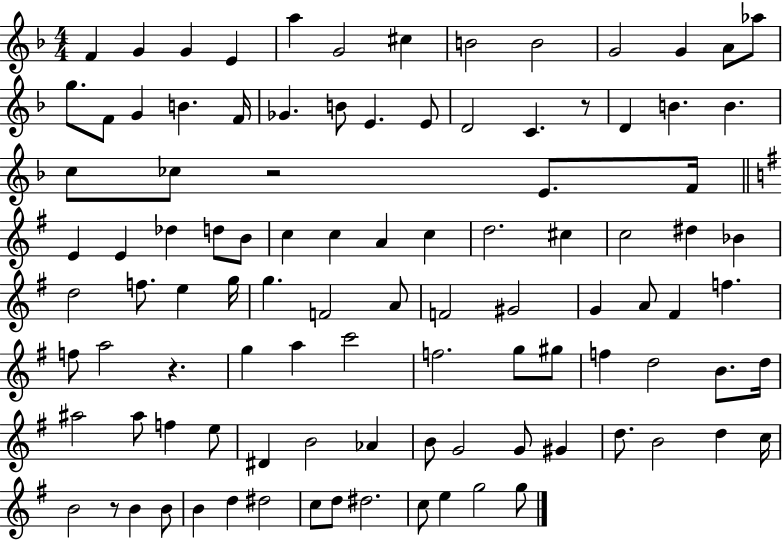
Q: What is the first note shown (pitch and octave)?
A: F4